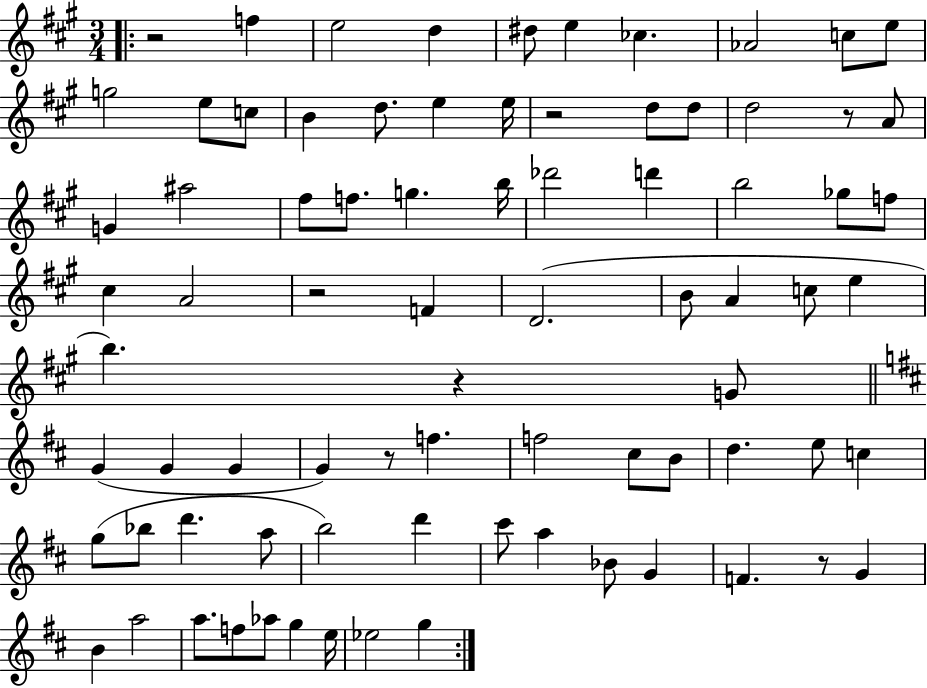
X:1
T:
M:3/4
L:1/8
K:A
|: z4 =f2 | e4 d2 | ^d e2 _c3 | _A4 =c e |
=g4 e =c | B2 d3/2 e2 e/2 | z4 d d | d4 z A |
=G2 ^a4 | f =f3/2 =g3 b/2 | _d'4 =d'2 | b4 _g =f |
c2 A4 | z4 =F2 | (D6 | B A2 =c e2 |
b3) z2 =G ||
K:Bm
(G2 G2 G2 | G2) z =f3 | =f4 c B | d3 e =c2 |
(g _b d'3 a | b4) d'2 | c' a2 _B G2 | =F3 z G2 |
B2 a4 | a3/2 =f _a g2 e/2 | _e4 g2 :|